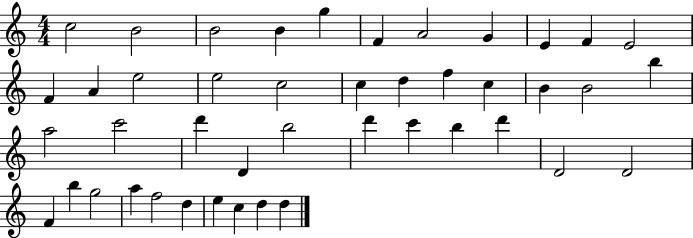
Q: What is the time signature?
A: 4/4